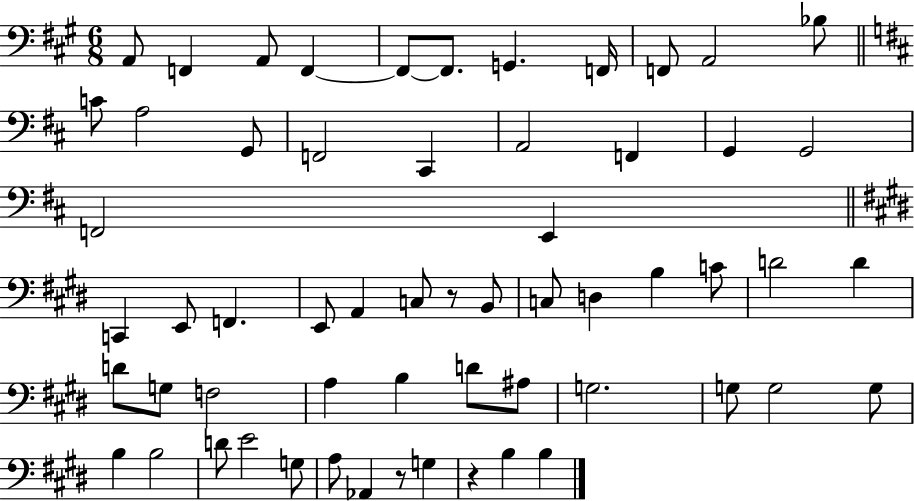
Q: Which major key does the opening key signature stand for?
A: A major